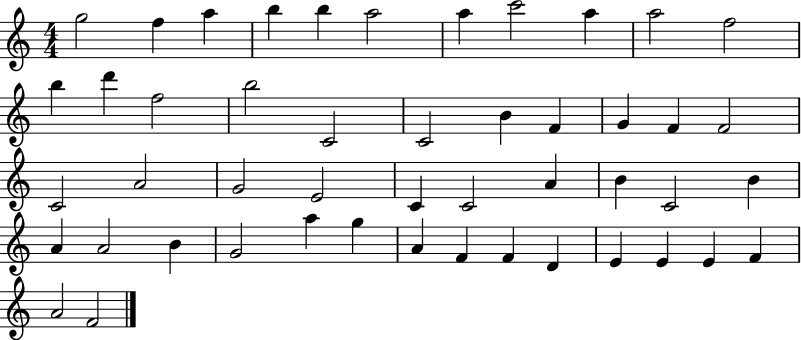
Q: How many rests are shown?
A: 0